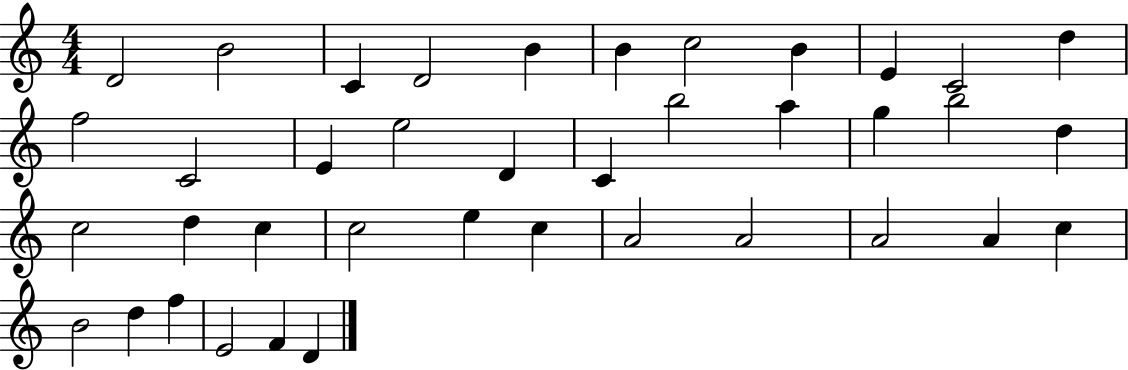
D4/h B4/h C4/q D4/h B4/q B4/q C5/h B4/q E4/q C4/h D5/q F5/h C4/h E4/q E5/h D4/q C4/q B5/h A5/q G5/q B5/h D5/q C5/h D5/q C5/q C5/h E5/q C5/q A4/h A4/h A4/h A4/q C5/q B4/h D5/q F5/q E4/h F4/q D4/q